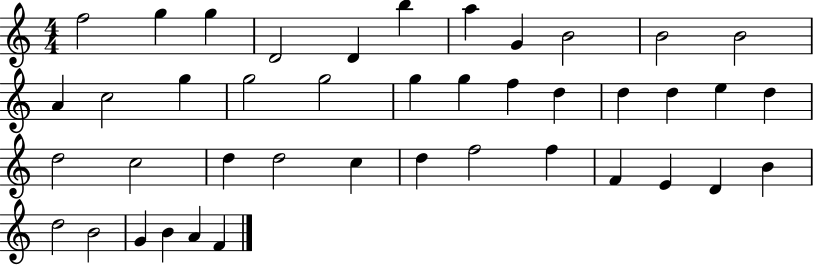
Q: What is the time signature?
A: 4/4